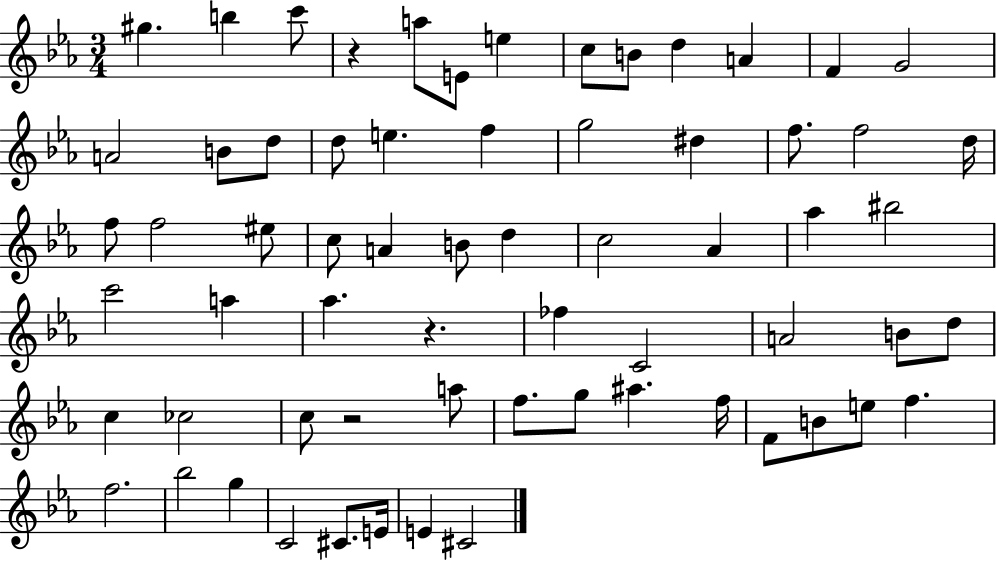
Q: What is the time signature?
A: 3/4